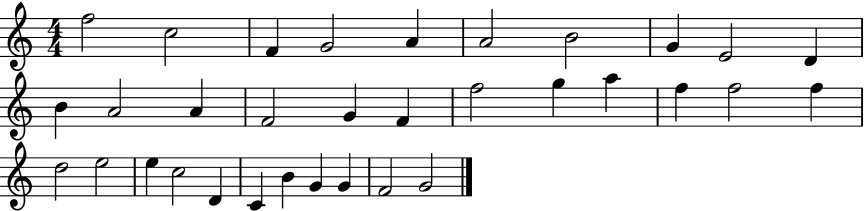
F5/h C5/h F4/q G4/h A4/q A4/h B4/h G4/q E4/h D4/q B4/q A4/h A4/q F4/h G4/q F4/q F5/h G5/q A5/q F5/q F5/h F5/q D5/h E5/h E5/q C5/h D4/q C4/q B4/q G4/q G4/q F4/h G4/h